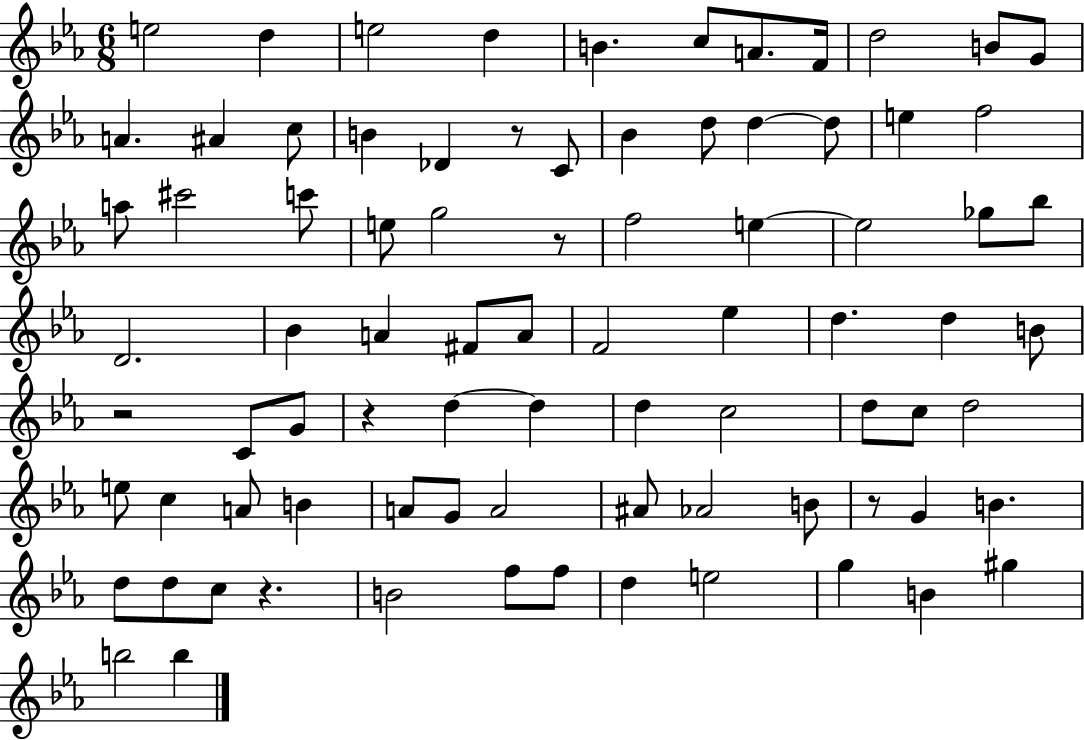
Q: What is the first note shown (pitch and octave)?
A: E5